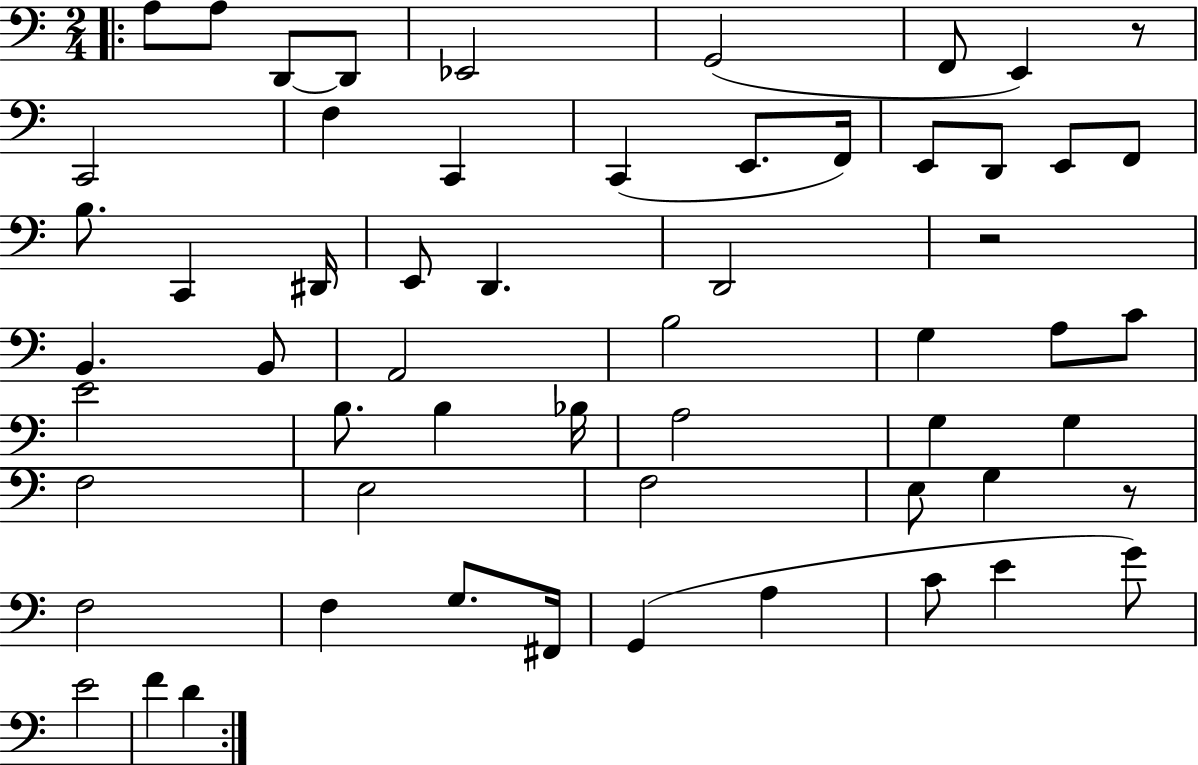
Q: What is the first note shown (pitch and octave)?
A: A3